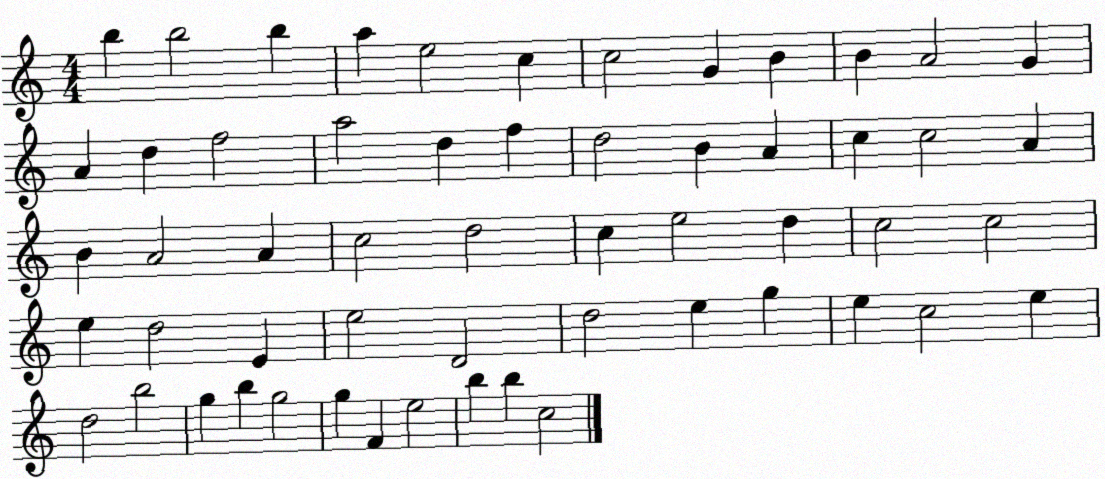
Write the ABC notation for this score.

X:1
T:
M:4/4
L:1/8
K:C
b2 b4 b2 | a2 e4 c2 | c4 G2 B2 | B2 A4 G2 |
A2 d2 f4 | a4 d2 f2 | d4 B2 A2 | c2 c4 A2 |
B2 A4 A2 | c4 d4 | c2 e4 d2 | c4 c4 |
e2 d4 E2 | e4 D4 | d4 e2 g2 | e2 c4 e2 |
d4 b4 | g2 b2 g4 | g2 F2 e4 | b2 b2 c4 |]